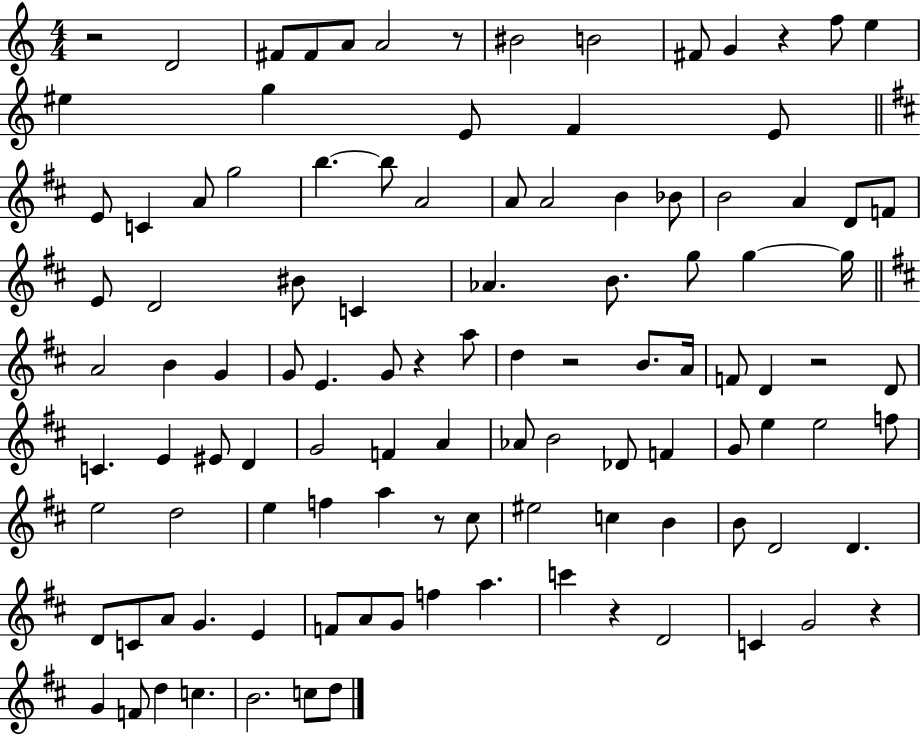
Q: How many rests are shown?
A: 9